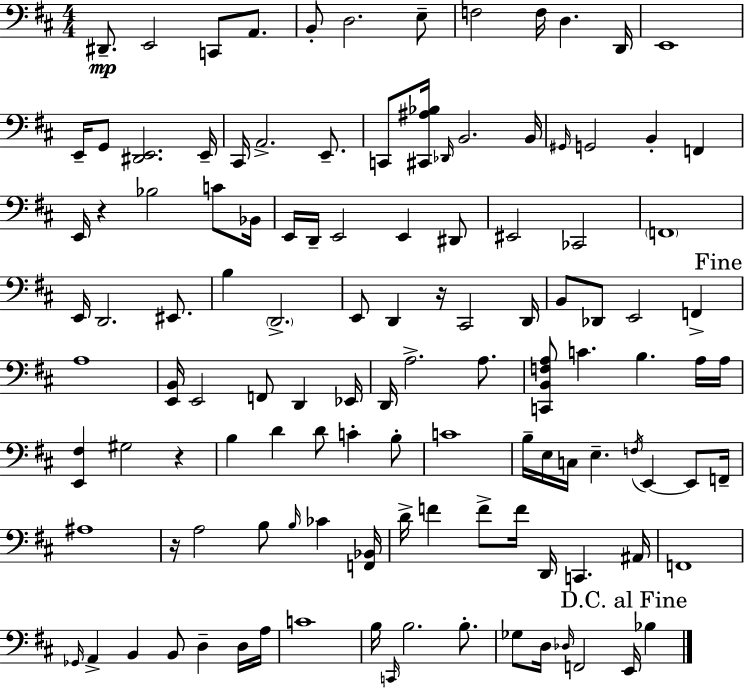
{
  \clef bass
  \numericTimeSignature
  \time 4/4
  \key d \major
  dis,8.--\mp e,2 c,8 a,8. | b,8-. d2. e8-- | f2 f16 d4. d,16 | e,1 | \break e,16-- g,8 <dis, e,>2. e,16-- | cis,16 a,2.-> e,8.-- | c,8 <cis, ais bes>16 \grace { des,16 } b,2. b,16 | \grace { gis,16 } g,2 b,4-. f,4 | \break e,16 r4 bes2 c'8 bes,16 | e,16 d,16-- e,2 e,4 dis,8 | eis,2 ces,2 | \parenthesize f,1 | \break e,16 d,2. eis,8. | b4 \parenthesize d,2.-> | e,8 d,4 r16 cis,2 d,16 | b,8 des,8 e,2 f,4-> | \break \once \override Score.RehearsalMark.break-visibility = #begin-of-line-invisible \once \override Score.RehearsalMark.self-alignment-X = #RIGHT \mark "Fine" a1 | <e, b,>16 e,2 f,8 d,4 ees,16 | d,16 a2.-> a8. | <c, b, f a>8 c'4. b4. a16 a16 | \break <e, fis>4 gis2 r4 | b4 d'4 d'8 c'4-. b8-. | c'1 | b16-- e16 c16 e4.-- \acciaccatura { f16 } e,4~ e,8 f,16-- | \break ais1 | r16 a2 b8 \grace { b16 } ces'4 <f, bes,>16 | d'16-> f'4 f'8-> f'16 d,16 c,4. ais,16 | f,1 | \break \grace { ges,16 } a,4-> b,4 b,8 d4-- d16 a16 | c'1 | b16 \grace { c,16 } b2. b8.-. | ges8 d16 \grace { des16 } f,2 e,16 bes4 | \break \once \override Score.RehearsalMark.break-visibility = #begin-of-line-invisible \once \override Score.RehearsalMark.self-alignment-X = #RIGHT \mark "D.C. al Fine" \bar "|."
}